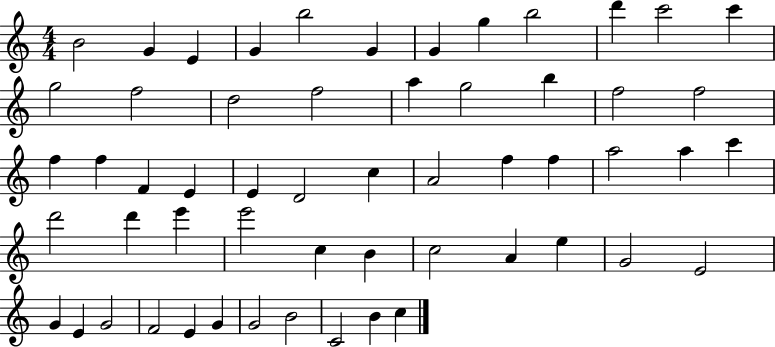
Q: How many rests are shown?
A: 0